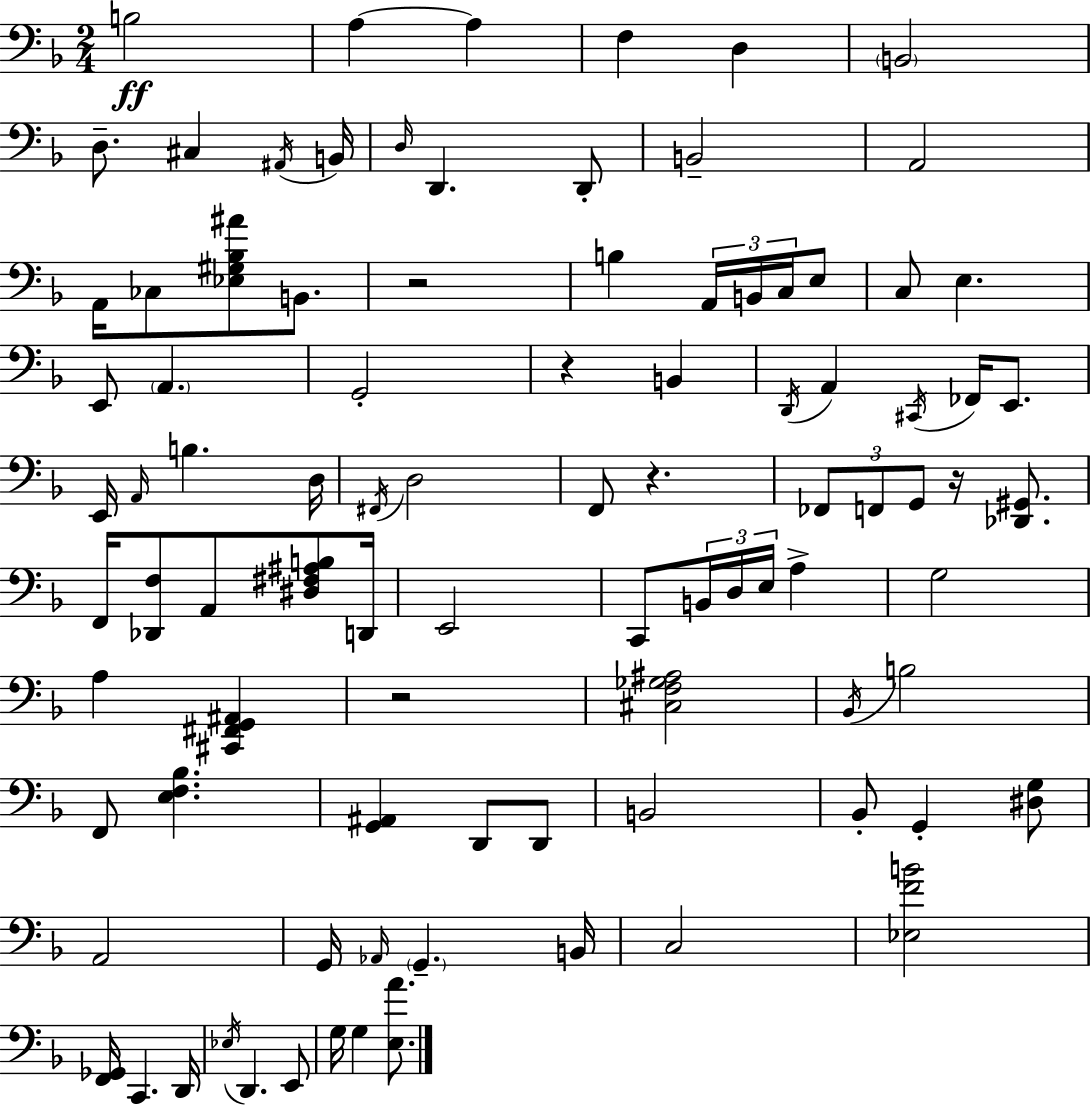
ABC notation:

X:1
T:
M:2/4
L:1/8
K:Dm clef=bass
!ff!=B,4 | A,2- A,2 | F,2 D,2 | =B,,4 |
!tenuto!D,3/2 ^C,2 {/^A,,/2} =B,,/2 | {D,/2} D,,3 .D,, | !tenuto!=B,,4 | A,,4 |
A,,/2 _C, [_E,^G,B,^A] =B,,3/2 | z4 | =B,2 (3A,,/2 =B,,/2 C,/2 E, | C, E,3 |
E,, A,,3 | .G,,4 | z2 =B,,2 | {/D,,/2} A,,2 {/^C,,/2} _F,,/2 E,,3/2 |
E,,/2 {A,,/2} =B,3 D,/2 | {/^F,,/2} D,4 | F,, z3 | (3_F,, =F,, G,, z/2 [_D,,^G,,]3/2 |
F,,/2 [_D,,F,] A,, [^D,^F,^A,=B,] =D,,/2 | E,,4 | C,, (3=B,,/2 D,/2 E,/2 !accent!A,2 | G,4 |
A,2 [^C,,^F,,G,,^A,,]2 | z4 | [^C,F,_G,^A,]4 | {/B,,/2} =B,4 |
F,, [E,F,B,]3 | [G,,^A,,]2 D,, D,, | =B,,4 | .B,, .G,,2 [^D,G,] |
A,,4 | G,,/2 {_A,,/2} !tenuto!G,,3 =B,,/2 | C,4 | [_E,F=B]4 |
[F,,_G,,]/2 C,,3 D,,/2 | {/_E,/2} D,,3 =E,, | G,/2 G,2 [E,A]3/2 |]